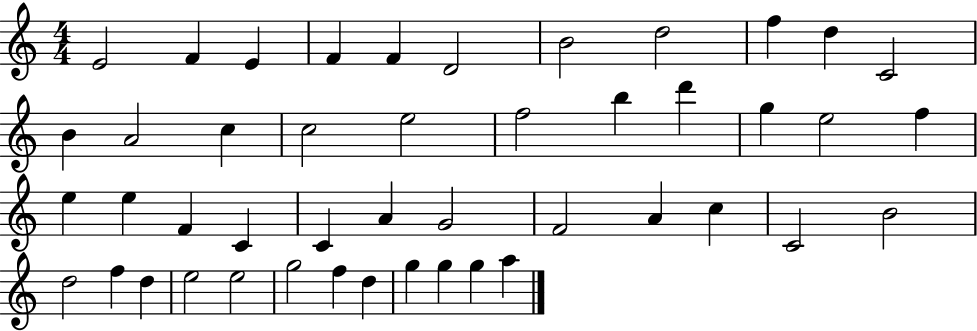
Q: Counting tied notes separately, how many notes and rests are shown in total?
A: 46